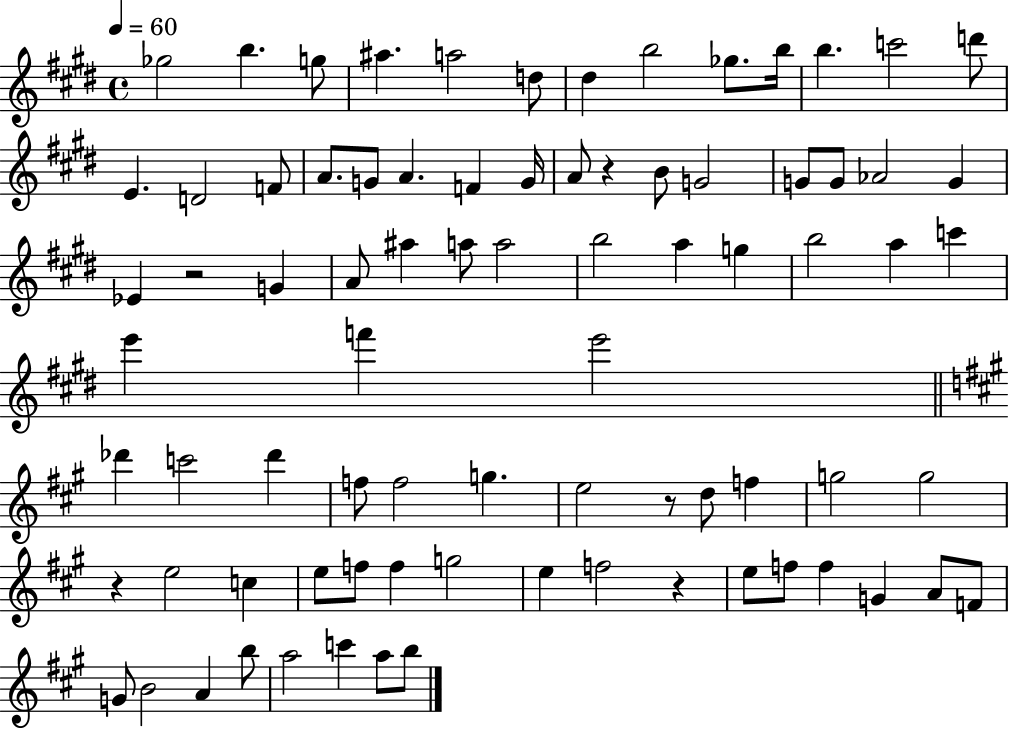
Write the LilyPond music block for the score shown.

{
  \clef treble
  \time 4/4
  \defaultTimeSignature
  \key e \major
  \tempo 4 = 60
  ges''2 b''4. g''8 | ais''4. a''2 d''8 | dis''4 b''2 ges''8. b''16 | b''4. c'''2 d'''8 | \break e'4. d'2 f'8 | a'8. g'8 a'4. f'4 g'16 | a'8 r4 b'8 g'2 | g'8 g'8 aes'2 g'4 | \break ees'4 r2 g'4 | a'8 ais''4 a''8 a''2 | b''2 a''4 g''4 | b''2 a''4 c'''4 | \break e'''4 f'''4 e'''2 | \bar "||" \break \key a \major des'''4 c'''2 des'''4 | f''8 f''2 g''4. | e''2 r8 d''8 f''4 | g''2 g''2 | \break r4 e''2 c''4 | e''8 f''8 f''4 g''2 | e''4 f''2 r4 | e''8 f''8 f''4 g'4 a'8 f'8 | \break g'8 b'2 a'4 b''8 | a''2 c'''4 a''8 b''8 | \bar "|."
}